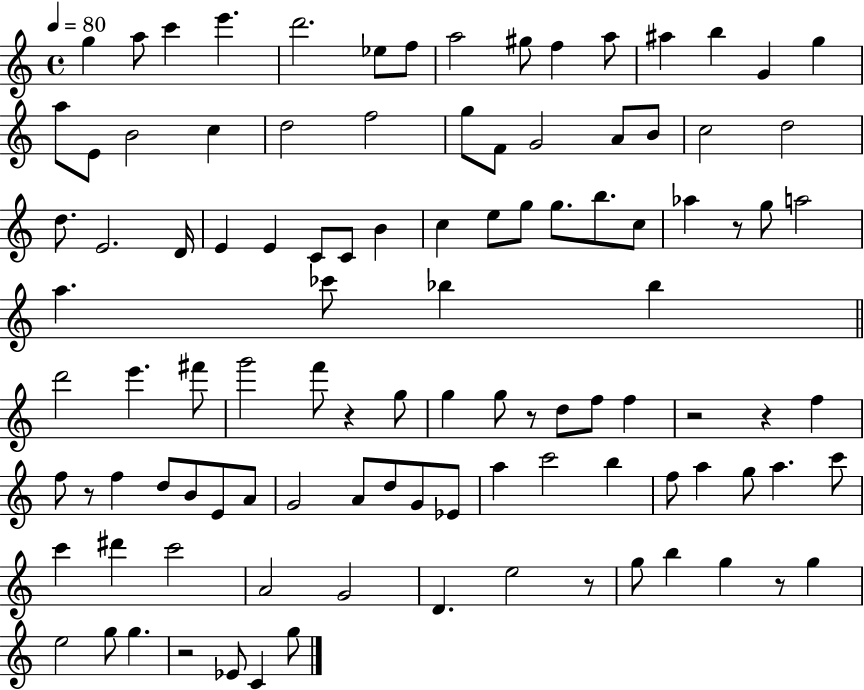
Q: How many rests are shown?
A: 9